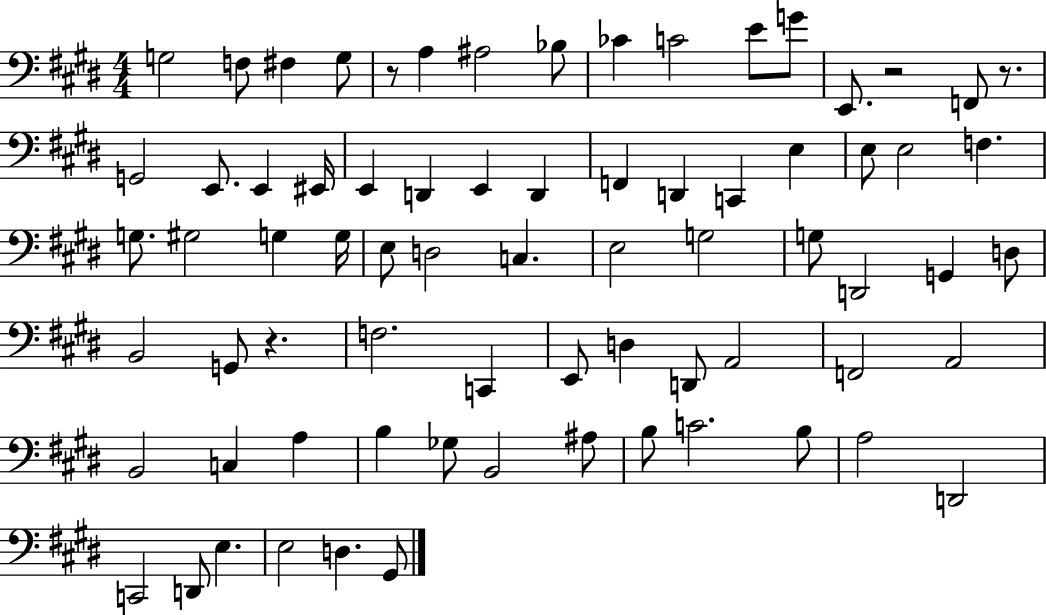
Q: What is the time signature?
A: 4/4